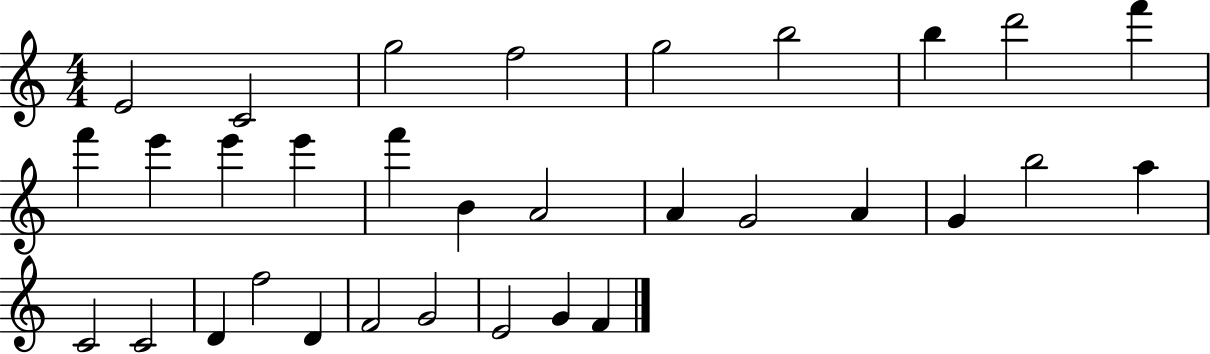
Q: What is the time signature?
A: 4/4